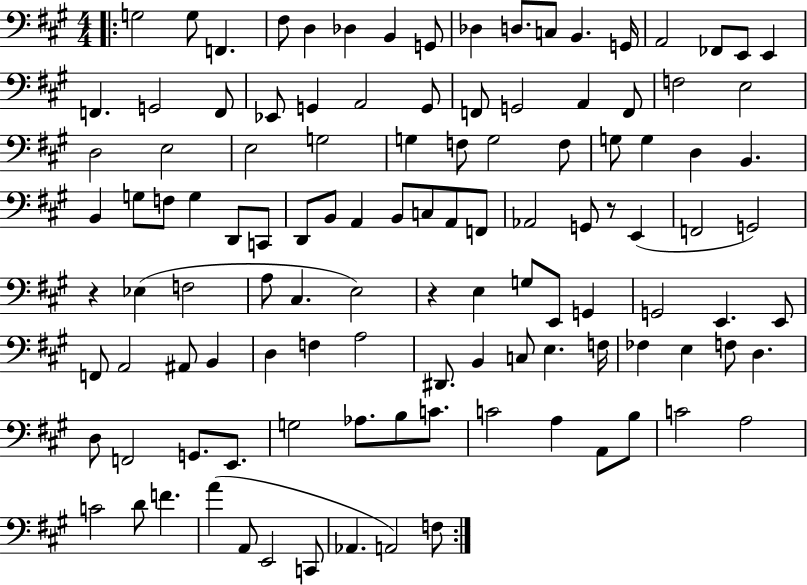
G3/h G3/e F2/q. F#3/e D3/q Db3/q B2/q G2/e Db3/q D3/e. C3/e B2/q. G2/s A2/h Fb2/e E2/e E2/q F2/q. G2/h F2/e Eb2/e G2/q A2/h G2/e F2/e G2/h A2/q F2/e F3/h E3/h D3/h E3/h E3/h G3/h G3/q F3/e G3/h F3/e G3/e G3/q D3/q B2/q. B2/q G3/e F3/e G3/q D2/e C2/e D2/e B2/e A2/q B2/e C3/e A2/e F2/e Ab2/h G2/e R/e E2/q F2/h G2/h R/q Eb3/q F3/h A3/e C#3/q. E3/h R/q E3/q G3/e E2/e G2/q G2/h E2/q. E2/e F2/e A2/h A#2/e B2/q D3/q F3/q A3/h D#2/e. B2/q C3/e E3/q. F3/s Fb3/q E3/q F3/e D3/q. D3/e F2/h G2/e. E2/e. G3/h Ab3/e. B3/e C4/e. C4/h A3/q A2/e B3/e C4/h A3/h C4/h D4/e F4/q. A4/q A2/e E2/h C2/e Ab2/q. A2/h F3/e